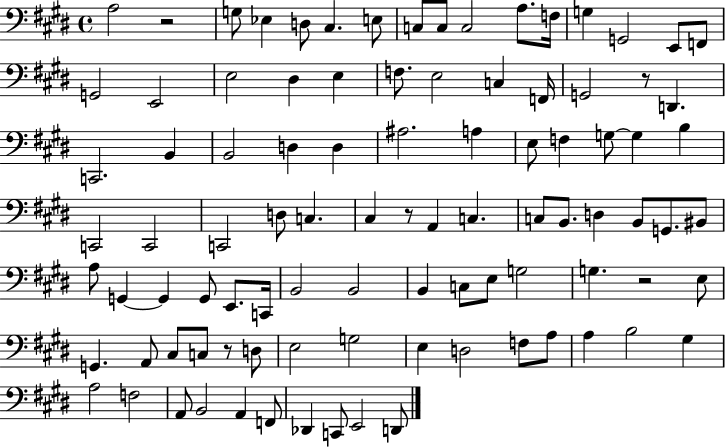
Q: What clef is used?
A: bass